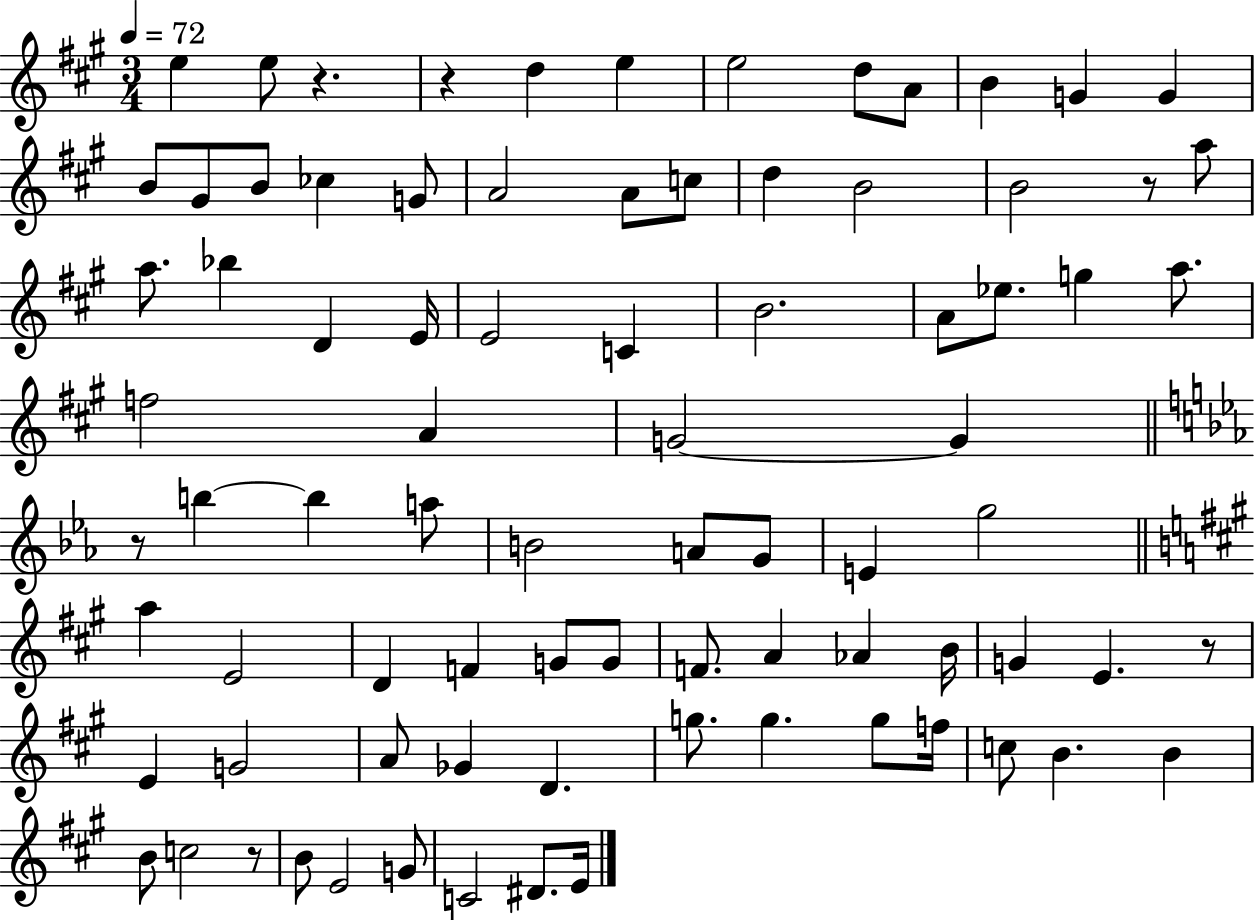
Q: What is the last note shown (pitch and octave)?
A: E4